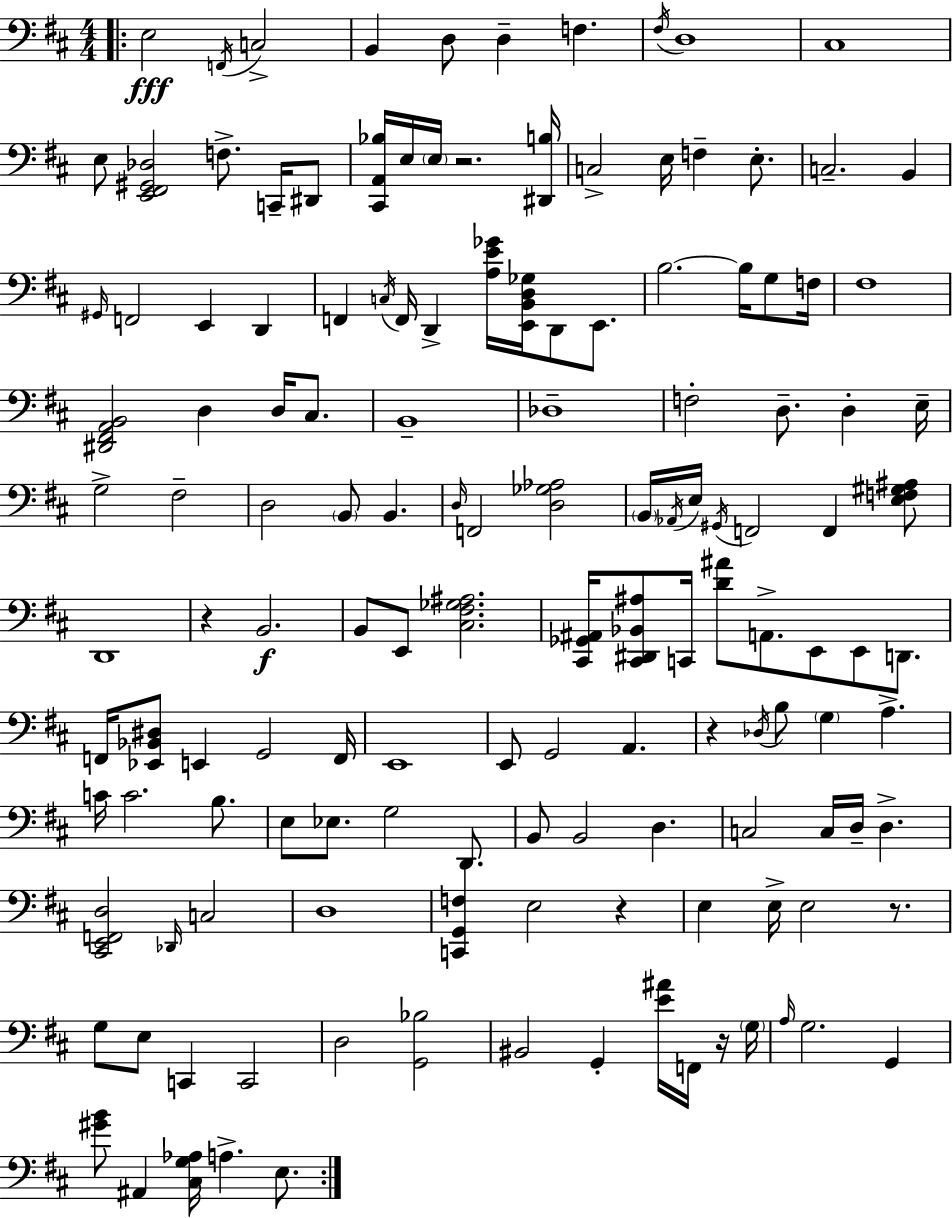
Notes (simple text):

E3/h {F2/s} C3/h B2/q D3/e D3/q F3/q. {F#3/s} D3/w C#3/w E3/e [E2,F#2,G#2,Db3]/h F3/e. C2/s D#2/e [C#2,A2,Bb3]/s E3/s E3/s R/h. [D#2,B3]/s C3/h E3/s F3/q E3/e. C3/h. B2/q {G#2/s} F2/h E2/q D2/q F2/q {C3/s} F2/s D2/q [A3,E4,Gb4]/s [E2,B2,D3,Gb3]/s D2/e E2/e. B3/h. B3/s G3/e F3/s F#3/w [D#2,F#2,A2,B2]/h D3/q D3/s C#3/e. B2/w Db3/w F3/h D3/e. D3/q E3/s G3/h F#3/h D3/h B2/e B2/q. {D3/s} F2/h [D3,Gb3,Ab3]/h B2/s {Ab2/s} E3/s {G#2/s} F2/h F2/q [E3,F3,G#3,A#3]/e D2/w R/q B2/h. B2/e E2/e [C#3,F#3,Gb3,A#3]/h. [C#2,Gb2,A#2]/s [C#2,D#2,Bb2,A#3]/e C2/s [D4,A#4]/e A2/e. E2/e E2/e D2/e. F2/s [Eb2,Bb2,D#3]/e E2/q G2/h F2/s E2/w E2/e G2/h A2/q. R/q {Db3/s} B3/e G3/q A3/q. C4/s C4/h. B3/e. E3/e Eb3/e. G3/h D2/e. B2/e B2/h D3/q. C3/h C3/s D3/s D3/q. [C#2,E2,F2,D3]/h {Db2/s} C3/h D3/w [C2,G2,F3]/q E3/h R/q E3/q E3/s E3/h R/e. G3/e E3/e C2/q C2/h D3/h [G2,Bb3]/h B#2/h G2/q [E4,A#4]/s F2/s R/s G3/s {A3/s} G3/h. G2/q [G#4,B4]/e A#2/q [C#3,G3,Ab3]/s A3/q. E3/e.